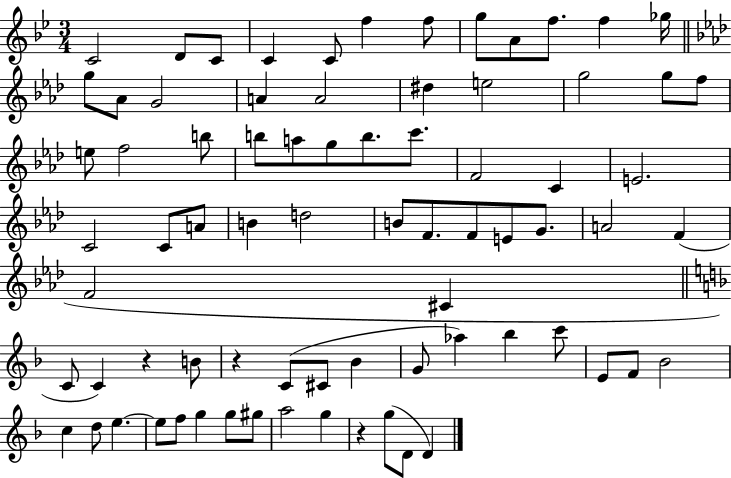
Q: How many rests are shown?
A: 3